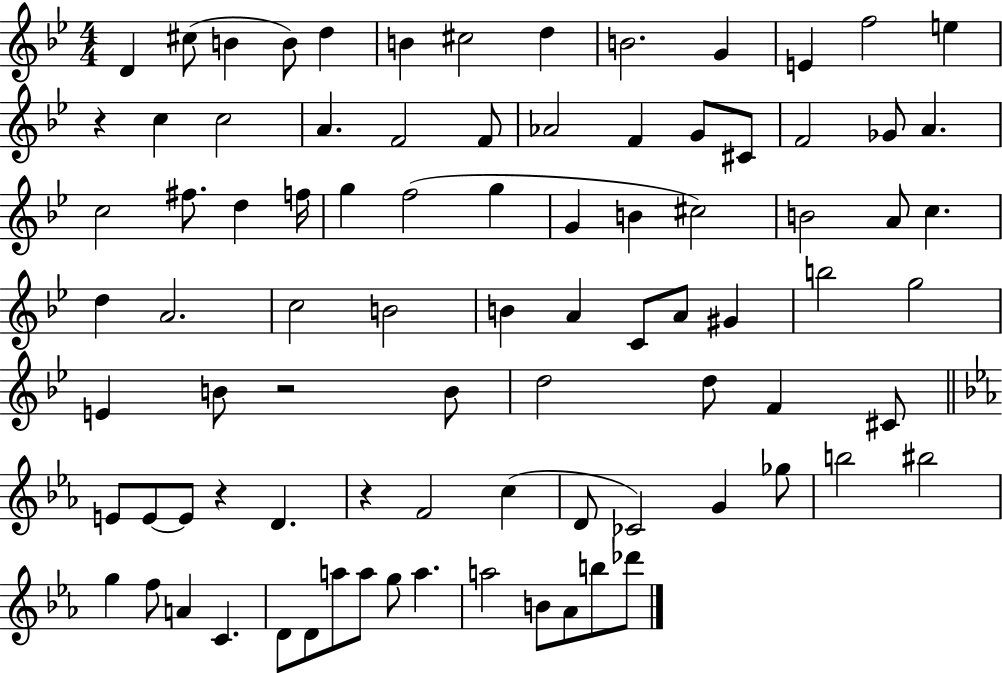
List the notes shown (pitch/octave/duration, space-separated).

D4/q C#5/e B4/q B4/e D5/q B4/q C#5/h D5/q B4/h. G4/q E4/q F5/h E5/q R/q C5/q C5/h A4/q. F4/h F4/e Ab4/h F4/q G4/e C#4/e F4/h Gb4/e A4/q. C5/h F#5/e. D5/q F5/s G5/q F5/h G5/q G4/q B4/q C#5/h B4/h A4/e C5/q. D5/q A4/h. C5/h B4/h B4/q A4/q C4/e A4/e G#4/q B5/h G5/h E4/q B4/e R/h B4/e D5/h D5/e F4/q C#4/e E4/e E4/e E4/e R/q D4/q. R/q F4/h C5/q D4/e Cb4/h G4/q Gb5/e B5/h B#5/h G5/q F5/e A4/q C4/q. D4/e D4/e A5/e A5/e G5/e A5/q. A5/h B4/e Ab4/e B5/e Db6/e